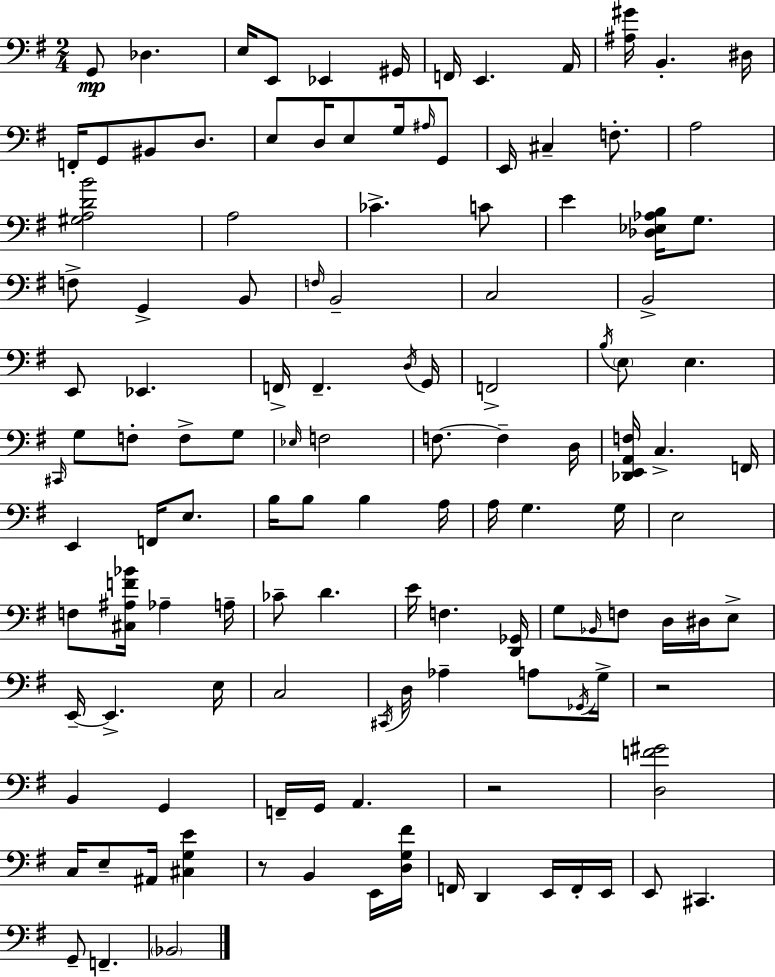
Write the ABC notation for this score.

X:1
T:
M:2/4
L:1/8
K:Em clef=bass
!mp!G,, _D,3 | E,/2 E,, _E,,2 ^G,,/2 | =F,,/2 E,,3 A,,/2 | [^A,^G]/2 .B,,3 ^D,/2 |
.=F,,/2 G,, ^B,, D,3/2 | E, D,/2 E, G,/2 {^A,/2} G,, | E,,/2 !tenuto!^C,2 .=F,3/2 | A,4 |
[^G,A,DB]4 | A,4 | !accent!_C3 =C | E2 [_D,_E,_A,B,]/2 G,3/2 |
!accent!=F, !accent!G,,2 B,, | {=F,/2} !tenuto!B,,4 | C,4 | !accent!B,,4 |
E,, _E,,3 | !accent!=F,,/2 !tenuto!=F,,3 {/D,/2} G,,/2 | !accent!=F,,4 | {/B,/2} E, E,3 |
{^C,,/2} G, .=F, !accent!=F, G, | {_E,/2} =F,4 | =F,3/2- !tenuto!=F,2 D,/2 | [_D,,E,,A,,=F,]/2 !accent!C,3 =F,,/2 |
E,,2 =F,,/2 E,3/2 | B,/2 B, B,2 A,/2 | A,/2 G,3 G,/2 | E,4 |
=F, [^C,^A,=F_B]/2 !tenuto!_A,2 !tenuto!=A,/2 | !tenuto!_C D3 | E/2 =F,3 [D,,_G,,]/2 | G, {_B,,/2} =F, D,/2 ^D,/2 !accent!E, |
!tenuto!E,,/2- !accent!E,,3 E,/2 | C,4 | {/^C,,/2} D,/2 !tenuto!_A,2 =A, {/_G,,/2} !accent!=G,/2 | z4 |
B,,2 G,,2 | !tenuto!=F,,/2 G,,/2 A,,3 | z4 | [D,=F^G]4 |
C,/2 !tenuto!E, ^A,,/2 [^C,G,E]2 | z B,,2 E,,/2 [D,G,F]/2 | =F,,/2 D,,2 E,,/2 .=F,,/2 E,,/2 | E,, ^C,,3 |
!tenuto!G,, !tenuto!=F,,3 | _B,,4 |]